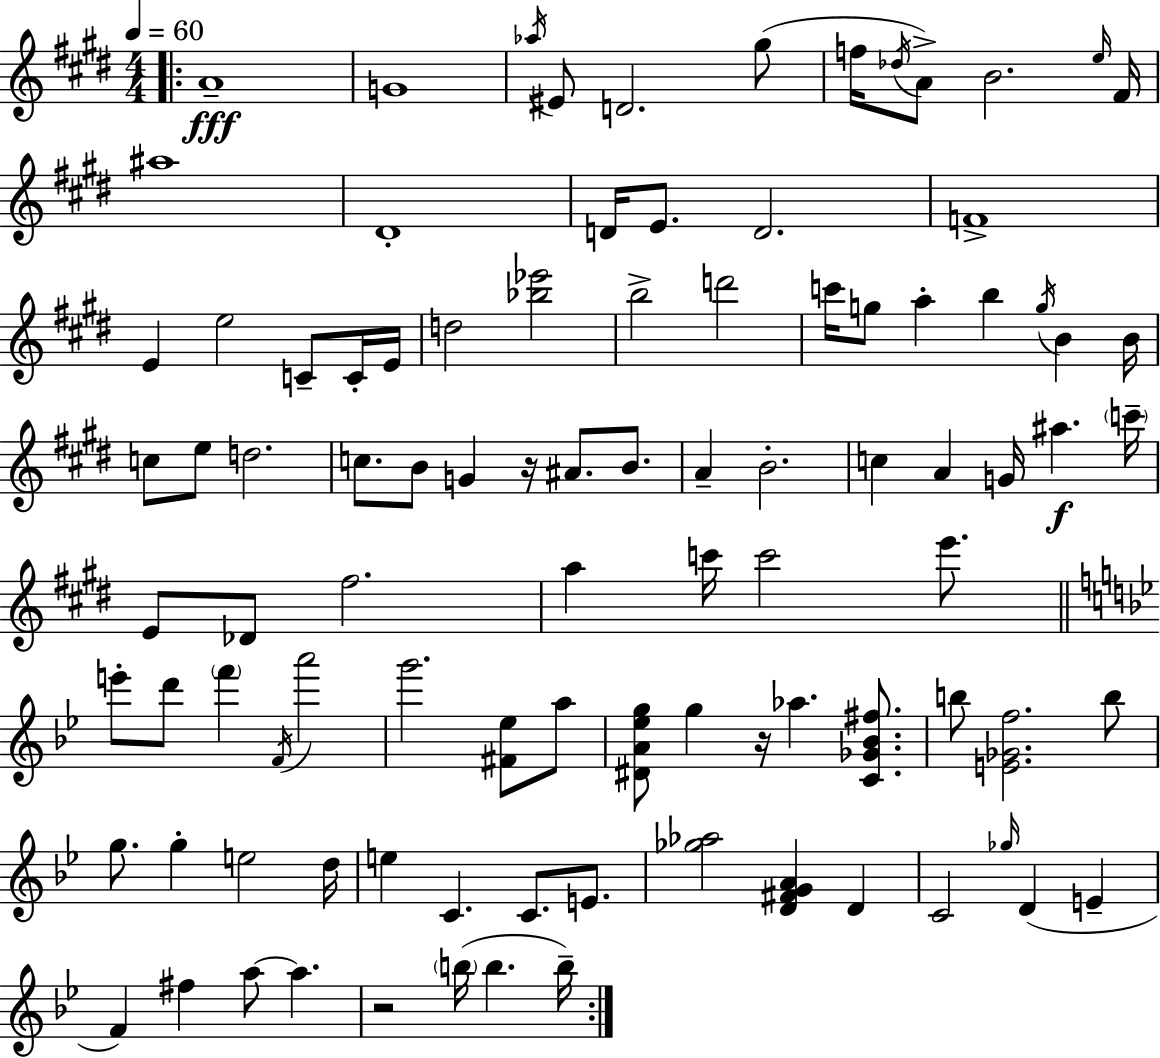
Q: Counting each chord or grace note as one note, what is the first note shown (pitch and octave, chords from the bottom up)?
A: A4